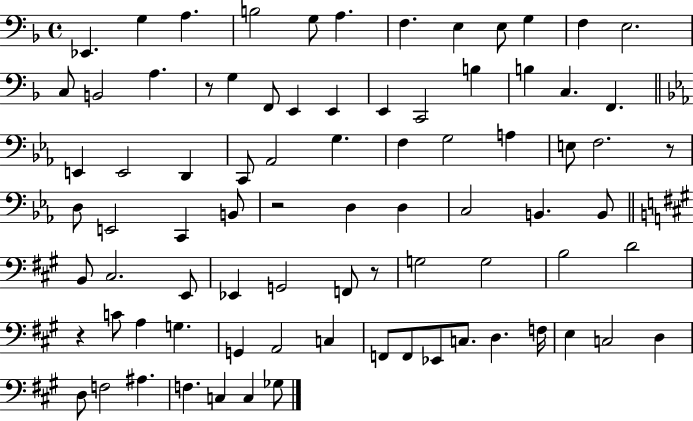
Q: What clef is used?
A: bass